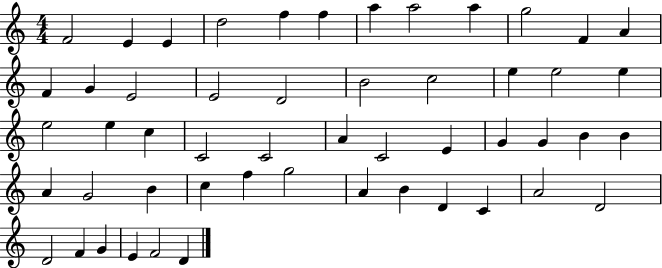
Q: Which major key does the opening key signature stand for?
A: C major